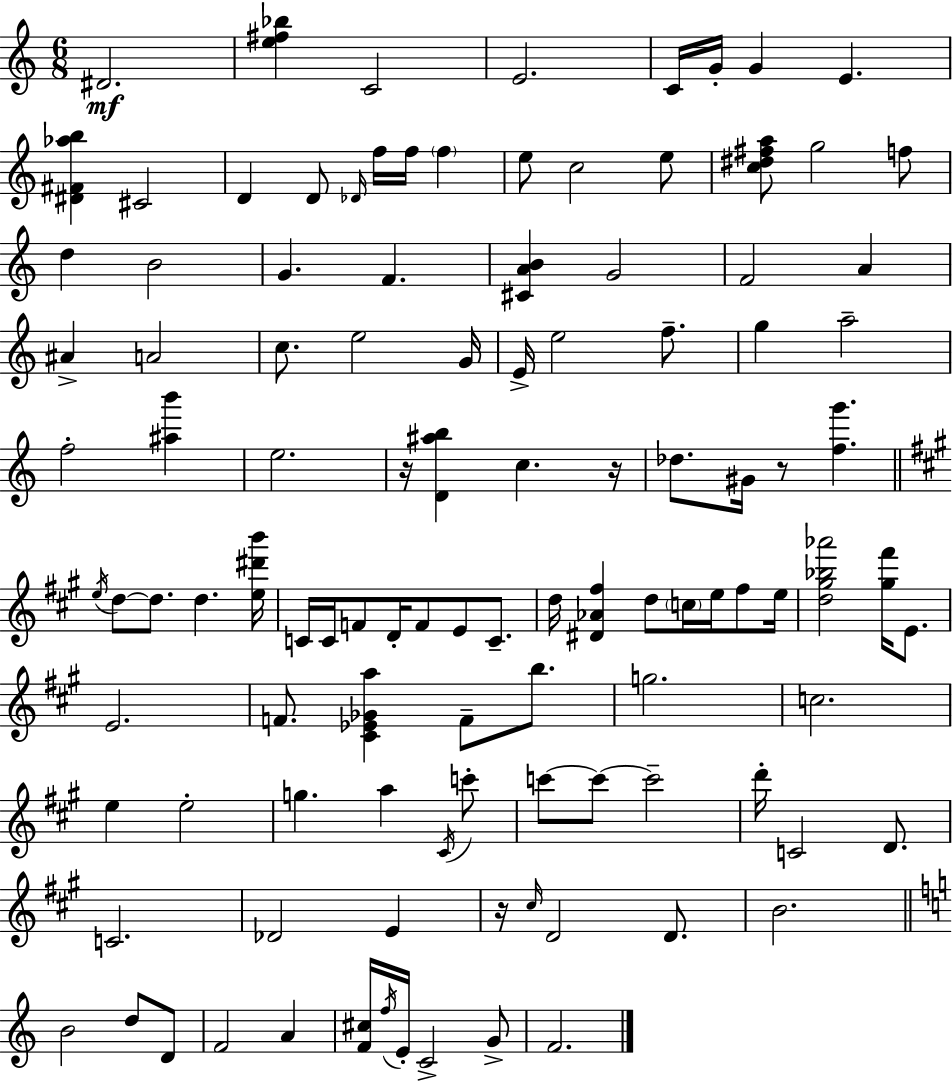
{
  \clef treble
  \numericTimeSignature
  \time 6/8
  \key c \major
  dis'2.\mf | <e'' fis'' bes''>4 c'2 | e'2. | c'16 g'16-. g'4 e'4. | \break <dis' fis' aes'' b''>4 cis'2 | d'4 d'8 \grace { des'16 } f''16 f''16 \parenthesize f''4 | e''8 c''2 e''8 | <c'' dis'' fis'' a''>8 g''2 f''8 | \break d''4 b'2 | g'4. f'4. | <cis' a' b'>4 g'2 | f'2 a'4 | \break ais'4-> a'2 | c''8. e''2 g'16 | e'16-> e''2 f''8.-- | g''4 a''2-- | \break f''2-. <ais'' b'''>4 | e''2. | r16 <d' ais'' b''>4 c''4. r16 | des''8. gis'16 r8 <f'' g'''>4. | \break \bar "||" \break \key a \major \acciaccatura { e''16 } d''8~ d''8. d''4. <e'' dis''' b'''>16 | c'16 c'16 f'8 d'16-. f'8 e'8 c'8.-- | d''16 <dis' aes' fis''>4 d''8 \parenthesize c''16 e''16 fis''8 e''16 | <d'' gis'' bes'' aes'''>2 <gis'' fis'''>16 e'8. | \break e'2. | f'8. <cis' ees' ges' a''>4 f'8-- b''8. | g''2. | c''2. | \break e''4 e''2-. | g''4. a''4 \acciaccatura { cis'16 } c'''8-. | c'''8~ c'''8~ c'''2-- | d'''16-. c'2 d'8. | \break c'2. | des'2 e'4 | r16 \grace { cis''16 } d'2 d'8. | b'2. | \break \bar "||" \break \key c \major b'2 d''8 d'8 | f'2 a'4 | <f' cis''>16 \acciaccatura { f''16 } e'16-. c'2-> g'8-> | f'2. | \break \bar "|."
}